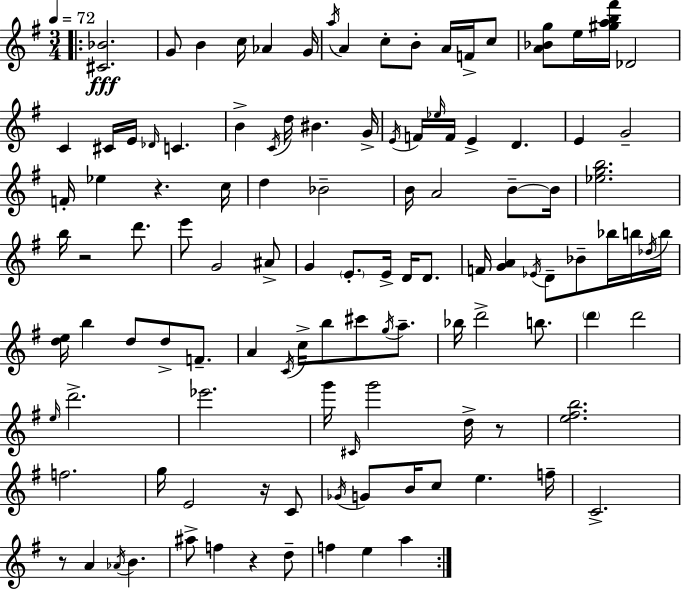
[C#4,Bb4]/h. G4/e B4/q C5/s Ab4/q G4/s {A5/s} A4/q C5/e B4/e A4/s F4/s C5/e [A4,Bb4,G5]/e E5/s [G#5,A5,B5,F#6]/s Db4/h C4/q C#4/s E4/s {Db4/s} C4/q. B4/q {C4/s} D5/s B#4/q. G4/s {E4/s} F4/s {Eb5/s} F4/s E4/q D4/q. E4/q G4/h F4/s Eb5/q R/q. C5/s D5/q Bb4/h B4/s A4/h B4/e B4/s [Eb5,G5,B5]/h. B5/s R/h D6/e. E6/e G4/h A#4/e G4/q E4/e. E4/s D4/s D4/e. F4/s [G4,A4]/q {Eb4/s} D4/e Bb4/e Bb5/s B5/s {Db5/s} B5/s [D5,E5]/s B5/q D5/e D5/e F4/e. A4/q {C4/s} C5/s B5/e C#6/e {G5/s} A5/e. Bb5/s D6/h B5/e. D6/q D6/h {E5/s} D6/h. Eb6/h. G6/s {C#4/s} G6/h D5/s R/e [E5,F#5,B5]/h. F5/h. G5/s E4/h R/s C4/e {Gb4/s} G4/e B4/s C5/e E5/q. F5/s C4/h. R/e A4/q {Ab4/s} B4/q. A#5/e F5/q R/q D5/e F5/q E5/q A5/q